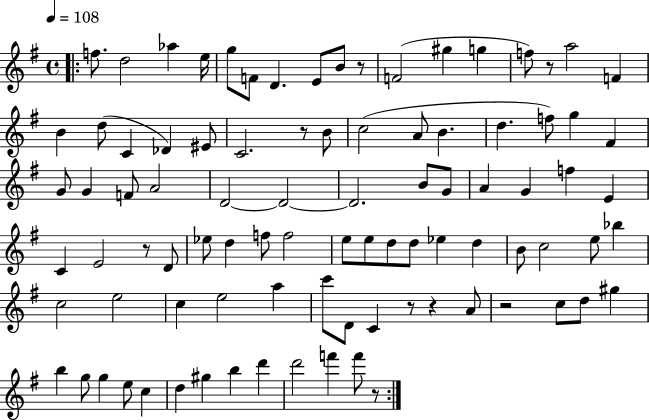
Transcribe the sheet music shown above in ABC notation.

X:1
T:
M:C
L:1/8
Q:1/4=108
K:G
|: =f3/2 d4 _a2 e/2 | g =F D3 E B z | (=F4 ^g2 =g2 | =f) z a4 =F2 |
B2 (d C2 _D2) ^E | C6 z B | (c4 A B3 | d3 =f) g2 ^F2 |
G G2 =F A4 | D4- D4- | D6 B G | A2 G2 =f2 E2 |
C2 E4 z D | _e d2 =f =f4 | e e d d _e2 d2 | B c4 e _b2 |
c4 e4 | c2 e4 a2 | c' D C2 z z2 A | z4 c d ^g2 |
b2 g g2 e c2 | d2 ^g2 b2 d'2 | d'4 =f'2 =f' z :|